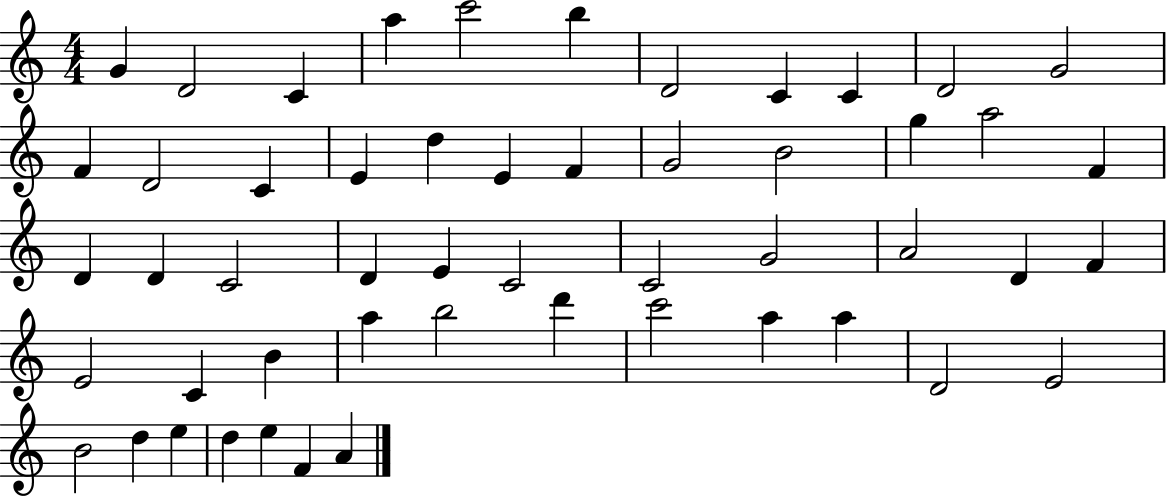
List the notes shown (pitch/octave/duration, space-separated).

G4/q D4/h C4/q A5/q C6/h B5/q D4/h C4/q C4/q D4/h G4/h F4/q D4/h C4/q E4/q D5/q E4/q F4/q G4/h B4/h G5/q A5/h F4/q D4/q D4/q C4/h D4/q E4/q C4/h C4/h G4/h A4/h D4/q F4/q E4/h C4/q B4/q A5/q B5/h D6/q C6/h A5/q A5/q D4/h E4/h B4/h D5/q E5/q D5/q E5/q F4/q A4/q